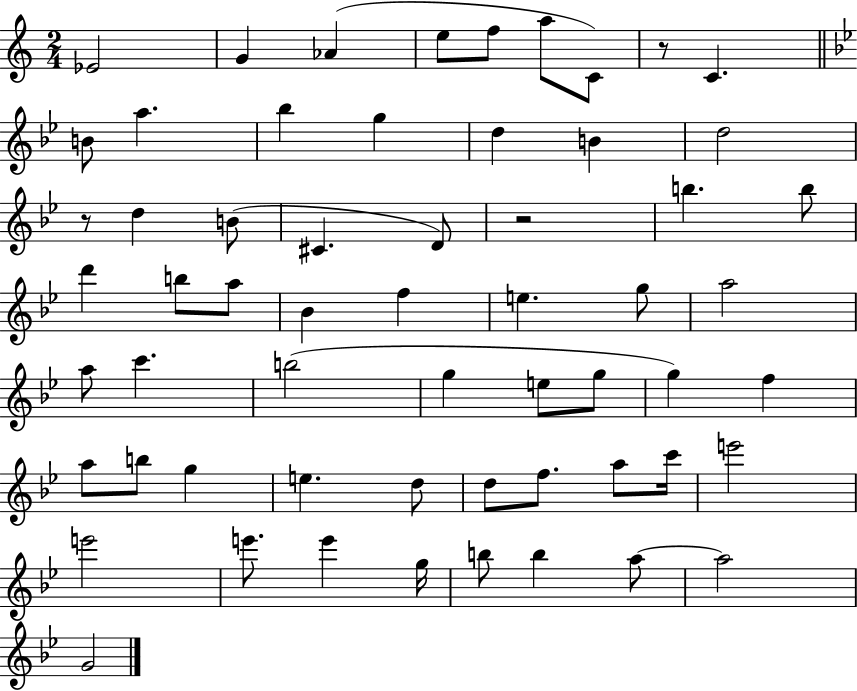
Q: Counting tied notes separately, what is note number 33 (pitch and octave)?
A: G5